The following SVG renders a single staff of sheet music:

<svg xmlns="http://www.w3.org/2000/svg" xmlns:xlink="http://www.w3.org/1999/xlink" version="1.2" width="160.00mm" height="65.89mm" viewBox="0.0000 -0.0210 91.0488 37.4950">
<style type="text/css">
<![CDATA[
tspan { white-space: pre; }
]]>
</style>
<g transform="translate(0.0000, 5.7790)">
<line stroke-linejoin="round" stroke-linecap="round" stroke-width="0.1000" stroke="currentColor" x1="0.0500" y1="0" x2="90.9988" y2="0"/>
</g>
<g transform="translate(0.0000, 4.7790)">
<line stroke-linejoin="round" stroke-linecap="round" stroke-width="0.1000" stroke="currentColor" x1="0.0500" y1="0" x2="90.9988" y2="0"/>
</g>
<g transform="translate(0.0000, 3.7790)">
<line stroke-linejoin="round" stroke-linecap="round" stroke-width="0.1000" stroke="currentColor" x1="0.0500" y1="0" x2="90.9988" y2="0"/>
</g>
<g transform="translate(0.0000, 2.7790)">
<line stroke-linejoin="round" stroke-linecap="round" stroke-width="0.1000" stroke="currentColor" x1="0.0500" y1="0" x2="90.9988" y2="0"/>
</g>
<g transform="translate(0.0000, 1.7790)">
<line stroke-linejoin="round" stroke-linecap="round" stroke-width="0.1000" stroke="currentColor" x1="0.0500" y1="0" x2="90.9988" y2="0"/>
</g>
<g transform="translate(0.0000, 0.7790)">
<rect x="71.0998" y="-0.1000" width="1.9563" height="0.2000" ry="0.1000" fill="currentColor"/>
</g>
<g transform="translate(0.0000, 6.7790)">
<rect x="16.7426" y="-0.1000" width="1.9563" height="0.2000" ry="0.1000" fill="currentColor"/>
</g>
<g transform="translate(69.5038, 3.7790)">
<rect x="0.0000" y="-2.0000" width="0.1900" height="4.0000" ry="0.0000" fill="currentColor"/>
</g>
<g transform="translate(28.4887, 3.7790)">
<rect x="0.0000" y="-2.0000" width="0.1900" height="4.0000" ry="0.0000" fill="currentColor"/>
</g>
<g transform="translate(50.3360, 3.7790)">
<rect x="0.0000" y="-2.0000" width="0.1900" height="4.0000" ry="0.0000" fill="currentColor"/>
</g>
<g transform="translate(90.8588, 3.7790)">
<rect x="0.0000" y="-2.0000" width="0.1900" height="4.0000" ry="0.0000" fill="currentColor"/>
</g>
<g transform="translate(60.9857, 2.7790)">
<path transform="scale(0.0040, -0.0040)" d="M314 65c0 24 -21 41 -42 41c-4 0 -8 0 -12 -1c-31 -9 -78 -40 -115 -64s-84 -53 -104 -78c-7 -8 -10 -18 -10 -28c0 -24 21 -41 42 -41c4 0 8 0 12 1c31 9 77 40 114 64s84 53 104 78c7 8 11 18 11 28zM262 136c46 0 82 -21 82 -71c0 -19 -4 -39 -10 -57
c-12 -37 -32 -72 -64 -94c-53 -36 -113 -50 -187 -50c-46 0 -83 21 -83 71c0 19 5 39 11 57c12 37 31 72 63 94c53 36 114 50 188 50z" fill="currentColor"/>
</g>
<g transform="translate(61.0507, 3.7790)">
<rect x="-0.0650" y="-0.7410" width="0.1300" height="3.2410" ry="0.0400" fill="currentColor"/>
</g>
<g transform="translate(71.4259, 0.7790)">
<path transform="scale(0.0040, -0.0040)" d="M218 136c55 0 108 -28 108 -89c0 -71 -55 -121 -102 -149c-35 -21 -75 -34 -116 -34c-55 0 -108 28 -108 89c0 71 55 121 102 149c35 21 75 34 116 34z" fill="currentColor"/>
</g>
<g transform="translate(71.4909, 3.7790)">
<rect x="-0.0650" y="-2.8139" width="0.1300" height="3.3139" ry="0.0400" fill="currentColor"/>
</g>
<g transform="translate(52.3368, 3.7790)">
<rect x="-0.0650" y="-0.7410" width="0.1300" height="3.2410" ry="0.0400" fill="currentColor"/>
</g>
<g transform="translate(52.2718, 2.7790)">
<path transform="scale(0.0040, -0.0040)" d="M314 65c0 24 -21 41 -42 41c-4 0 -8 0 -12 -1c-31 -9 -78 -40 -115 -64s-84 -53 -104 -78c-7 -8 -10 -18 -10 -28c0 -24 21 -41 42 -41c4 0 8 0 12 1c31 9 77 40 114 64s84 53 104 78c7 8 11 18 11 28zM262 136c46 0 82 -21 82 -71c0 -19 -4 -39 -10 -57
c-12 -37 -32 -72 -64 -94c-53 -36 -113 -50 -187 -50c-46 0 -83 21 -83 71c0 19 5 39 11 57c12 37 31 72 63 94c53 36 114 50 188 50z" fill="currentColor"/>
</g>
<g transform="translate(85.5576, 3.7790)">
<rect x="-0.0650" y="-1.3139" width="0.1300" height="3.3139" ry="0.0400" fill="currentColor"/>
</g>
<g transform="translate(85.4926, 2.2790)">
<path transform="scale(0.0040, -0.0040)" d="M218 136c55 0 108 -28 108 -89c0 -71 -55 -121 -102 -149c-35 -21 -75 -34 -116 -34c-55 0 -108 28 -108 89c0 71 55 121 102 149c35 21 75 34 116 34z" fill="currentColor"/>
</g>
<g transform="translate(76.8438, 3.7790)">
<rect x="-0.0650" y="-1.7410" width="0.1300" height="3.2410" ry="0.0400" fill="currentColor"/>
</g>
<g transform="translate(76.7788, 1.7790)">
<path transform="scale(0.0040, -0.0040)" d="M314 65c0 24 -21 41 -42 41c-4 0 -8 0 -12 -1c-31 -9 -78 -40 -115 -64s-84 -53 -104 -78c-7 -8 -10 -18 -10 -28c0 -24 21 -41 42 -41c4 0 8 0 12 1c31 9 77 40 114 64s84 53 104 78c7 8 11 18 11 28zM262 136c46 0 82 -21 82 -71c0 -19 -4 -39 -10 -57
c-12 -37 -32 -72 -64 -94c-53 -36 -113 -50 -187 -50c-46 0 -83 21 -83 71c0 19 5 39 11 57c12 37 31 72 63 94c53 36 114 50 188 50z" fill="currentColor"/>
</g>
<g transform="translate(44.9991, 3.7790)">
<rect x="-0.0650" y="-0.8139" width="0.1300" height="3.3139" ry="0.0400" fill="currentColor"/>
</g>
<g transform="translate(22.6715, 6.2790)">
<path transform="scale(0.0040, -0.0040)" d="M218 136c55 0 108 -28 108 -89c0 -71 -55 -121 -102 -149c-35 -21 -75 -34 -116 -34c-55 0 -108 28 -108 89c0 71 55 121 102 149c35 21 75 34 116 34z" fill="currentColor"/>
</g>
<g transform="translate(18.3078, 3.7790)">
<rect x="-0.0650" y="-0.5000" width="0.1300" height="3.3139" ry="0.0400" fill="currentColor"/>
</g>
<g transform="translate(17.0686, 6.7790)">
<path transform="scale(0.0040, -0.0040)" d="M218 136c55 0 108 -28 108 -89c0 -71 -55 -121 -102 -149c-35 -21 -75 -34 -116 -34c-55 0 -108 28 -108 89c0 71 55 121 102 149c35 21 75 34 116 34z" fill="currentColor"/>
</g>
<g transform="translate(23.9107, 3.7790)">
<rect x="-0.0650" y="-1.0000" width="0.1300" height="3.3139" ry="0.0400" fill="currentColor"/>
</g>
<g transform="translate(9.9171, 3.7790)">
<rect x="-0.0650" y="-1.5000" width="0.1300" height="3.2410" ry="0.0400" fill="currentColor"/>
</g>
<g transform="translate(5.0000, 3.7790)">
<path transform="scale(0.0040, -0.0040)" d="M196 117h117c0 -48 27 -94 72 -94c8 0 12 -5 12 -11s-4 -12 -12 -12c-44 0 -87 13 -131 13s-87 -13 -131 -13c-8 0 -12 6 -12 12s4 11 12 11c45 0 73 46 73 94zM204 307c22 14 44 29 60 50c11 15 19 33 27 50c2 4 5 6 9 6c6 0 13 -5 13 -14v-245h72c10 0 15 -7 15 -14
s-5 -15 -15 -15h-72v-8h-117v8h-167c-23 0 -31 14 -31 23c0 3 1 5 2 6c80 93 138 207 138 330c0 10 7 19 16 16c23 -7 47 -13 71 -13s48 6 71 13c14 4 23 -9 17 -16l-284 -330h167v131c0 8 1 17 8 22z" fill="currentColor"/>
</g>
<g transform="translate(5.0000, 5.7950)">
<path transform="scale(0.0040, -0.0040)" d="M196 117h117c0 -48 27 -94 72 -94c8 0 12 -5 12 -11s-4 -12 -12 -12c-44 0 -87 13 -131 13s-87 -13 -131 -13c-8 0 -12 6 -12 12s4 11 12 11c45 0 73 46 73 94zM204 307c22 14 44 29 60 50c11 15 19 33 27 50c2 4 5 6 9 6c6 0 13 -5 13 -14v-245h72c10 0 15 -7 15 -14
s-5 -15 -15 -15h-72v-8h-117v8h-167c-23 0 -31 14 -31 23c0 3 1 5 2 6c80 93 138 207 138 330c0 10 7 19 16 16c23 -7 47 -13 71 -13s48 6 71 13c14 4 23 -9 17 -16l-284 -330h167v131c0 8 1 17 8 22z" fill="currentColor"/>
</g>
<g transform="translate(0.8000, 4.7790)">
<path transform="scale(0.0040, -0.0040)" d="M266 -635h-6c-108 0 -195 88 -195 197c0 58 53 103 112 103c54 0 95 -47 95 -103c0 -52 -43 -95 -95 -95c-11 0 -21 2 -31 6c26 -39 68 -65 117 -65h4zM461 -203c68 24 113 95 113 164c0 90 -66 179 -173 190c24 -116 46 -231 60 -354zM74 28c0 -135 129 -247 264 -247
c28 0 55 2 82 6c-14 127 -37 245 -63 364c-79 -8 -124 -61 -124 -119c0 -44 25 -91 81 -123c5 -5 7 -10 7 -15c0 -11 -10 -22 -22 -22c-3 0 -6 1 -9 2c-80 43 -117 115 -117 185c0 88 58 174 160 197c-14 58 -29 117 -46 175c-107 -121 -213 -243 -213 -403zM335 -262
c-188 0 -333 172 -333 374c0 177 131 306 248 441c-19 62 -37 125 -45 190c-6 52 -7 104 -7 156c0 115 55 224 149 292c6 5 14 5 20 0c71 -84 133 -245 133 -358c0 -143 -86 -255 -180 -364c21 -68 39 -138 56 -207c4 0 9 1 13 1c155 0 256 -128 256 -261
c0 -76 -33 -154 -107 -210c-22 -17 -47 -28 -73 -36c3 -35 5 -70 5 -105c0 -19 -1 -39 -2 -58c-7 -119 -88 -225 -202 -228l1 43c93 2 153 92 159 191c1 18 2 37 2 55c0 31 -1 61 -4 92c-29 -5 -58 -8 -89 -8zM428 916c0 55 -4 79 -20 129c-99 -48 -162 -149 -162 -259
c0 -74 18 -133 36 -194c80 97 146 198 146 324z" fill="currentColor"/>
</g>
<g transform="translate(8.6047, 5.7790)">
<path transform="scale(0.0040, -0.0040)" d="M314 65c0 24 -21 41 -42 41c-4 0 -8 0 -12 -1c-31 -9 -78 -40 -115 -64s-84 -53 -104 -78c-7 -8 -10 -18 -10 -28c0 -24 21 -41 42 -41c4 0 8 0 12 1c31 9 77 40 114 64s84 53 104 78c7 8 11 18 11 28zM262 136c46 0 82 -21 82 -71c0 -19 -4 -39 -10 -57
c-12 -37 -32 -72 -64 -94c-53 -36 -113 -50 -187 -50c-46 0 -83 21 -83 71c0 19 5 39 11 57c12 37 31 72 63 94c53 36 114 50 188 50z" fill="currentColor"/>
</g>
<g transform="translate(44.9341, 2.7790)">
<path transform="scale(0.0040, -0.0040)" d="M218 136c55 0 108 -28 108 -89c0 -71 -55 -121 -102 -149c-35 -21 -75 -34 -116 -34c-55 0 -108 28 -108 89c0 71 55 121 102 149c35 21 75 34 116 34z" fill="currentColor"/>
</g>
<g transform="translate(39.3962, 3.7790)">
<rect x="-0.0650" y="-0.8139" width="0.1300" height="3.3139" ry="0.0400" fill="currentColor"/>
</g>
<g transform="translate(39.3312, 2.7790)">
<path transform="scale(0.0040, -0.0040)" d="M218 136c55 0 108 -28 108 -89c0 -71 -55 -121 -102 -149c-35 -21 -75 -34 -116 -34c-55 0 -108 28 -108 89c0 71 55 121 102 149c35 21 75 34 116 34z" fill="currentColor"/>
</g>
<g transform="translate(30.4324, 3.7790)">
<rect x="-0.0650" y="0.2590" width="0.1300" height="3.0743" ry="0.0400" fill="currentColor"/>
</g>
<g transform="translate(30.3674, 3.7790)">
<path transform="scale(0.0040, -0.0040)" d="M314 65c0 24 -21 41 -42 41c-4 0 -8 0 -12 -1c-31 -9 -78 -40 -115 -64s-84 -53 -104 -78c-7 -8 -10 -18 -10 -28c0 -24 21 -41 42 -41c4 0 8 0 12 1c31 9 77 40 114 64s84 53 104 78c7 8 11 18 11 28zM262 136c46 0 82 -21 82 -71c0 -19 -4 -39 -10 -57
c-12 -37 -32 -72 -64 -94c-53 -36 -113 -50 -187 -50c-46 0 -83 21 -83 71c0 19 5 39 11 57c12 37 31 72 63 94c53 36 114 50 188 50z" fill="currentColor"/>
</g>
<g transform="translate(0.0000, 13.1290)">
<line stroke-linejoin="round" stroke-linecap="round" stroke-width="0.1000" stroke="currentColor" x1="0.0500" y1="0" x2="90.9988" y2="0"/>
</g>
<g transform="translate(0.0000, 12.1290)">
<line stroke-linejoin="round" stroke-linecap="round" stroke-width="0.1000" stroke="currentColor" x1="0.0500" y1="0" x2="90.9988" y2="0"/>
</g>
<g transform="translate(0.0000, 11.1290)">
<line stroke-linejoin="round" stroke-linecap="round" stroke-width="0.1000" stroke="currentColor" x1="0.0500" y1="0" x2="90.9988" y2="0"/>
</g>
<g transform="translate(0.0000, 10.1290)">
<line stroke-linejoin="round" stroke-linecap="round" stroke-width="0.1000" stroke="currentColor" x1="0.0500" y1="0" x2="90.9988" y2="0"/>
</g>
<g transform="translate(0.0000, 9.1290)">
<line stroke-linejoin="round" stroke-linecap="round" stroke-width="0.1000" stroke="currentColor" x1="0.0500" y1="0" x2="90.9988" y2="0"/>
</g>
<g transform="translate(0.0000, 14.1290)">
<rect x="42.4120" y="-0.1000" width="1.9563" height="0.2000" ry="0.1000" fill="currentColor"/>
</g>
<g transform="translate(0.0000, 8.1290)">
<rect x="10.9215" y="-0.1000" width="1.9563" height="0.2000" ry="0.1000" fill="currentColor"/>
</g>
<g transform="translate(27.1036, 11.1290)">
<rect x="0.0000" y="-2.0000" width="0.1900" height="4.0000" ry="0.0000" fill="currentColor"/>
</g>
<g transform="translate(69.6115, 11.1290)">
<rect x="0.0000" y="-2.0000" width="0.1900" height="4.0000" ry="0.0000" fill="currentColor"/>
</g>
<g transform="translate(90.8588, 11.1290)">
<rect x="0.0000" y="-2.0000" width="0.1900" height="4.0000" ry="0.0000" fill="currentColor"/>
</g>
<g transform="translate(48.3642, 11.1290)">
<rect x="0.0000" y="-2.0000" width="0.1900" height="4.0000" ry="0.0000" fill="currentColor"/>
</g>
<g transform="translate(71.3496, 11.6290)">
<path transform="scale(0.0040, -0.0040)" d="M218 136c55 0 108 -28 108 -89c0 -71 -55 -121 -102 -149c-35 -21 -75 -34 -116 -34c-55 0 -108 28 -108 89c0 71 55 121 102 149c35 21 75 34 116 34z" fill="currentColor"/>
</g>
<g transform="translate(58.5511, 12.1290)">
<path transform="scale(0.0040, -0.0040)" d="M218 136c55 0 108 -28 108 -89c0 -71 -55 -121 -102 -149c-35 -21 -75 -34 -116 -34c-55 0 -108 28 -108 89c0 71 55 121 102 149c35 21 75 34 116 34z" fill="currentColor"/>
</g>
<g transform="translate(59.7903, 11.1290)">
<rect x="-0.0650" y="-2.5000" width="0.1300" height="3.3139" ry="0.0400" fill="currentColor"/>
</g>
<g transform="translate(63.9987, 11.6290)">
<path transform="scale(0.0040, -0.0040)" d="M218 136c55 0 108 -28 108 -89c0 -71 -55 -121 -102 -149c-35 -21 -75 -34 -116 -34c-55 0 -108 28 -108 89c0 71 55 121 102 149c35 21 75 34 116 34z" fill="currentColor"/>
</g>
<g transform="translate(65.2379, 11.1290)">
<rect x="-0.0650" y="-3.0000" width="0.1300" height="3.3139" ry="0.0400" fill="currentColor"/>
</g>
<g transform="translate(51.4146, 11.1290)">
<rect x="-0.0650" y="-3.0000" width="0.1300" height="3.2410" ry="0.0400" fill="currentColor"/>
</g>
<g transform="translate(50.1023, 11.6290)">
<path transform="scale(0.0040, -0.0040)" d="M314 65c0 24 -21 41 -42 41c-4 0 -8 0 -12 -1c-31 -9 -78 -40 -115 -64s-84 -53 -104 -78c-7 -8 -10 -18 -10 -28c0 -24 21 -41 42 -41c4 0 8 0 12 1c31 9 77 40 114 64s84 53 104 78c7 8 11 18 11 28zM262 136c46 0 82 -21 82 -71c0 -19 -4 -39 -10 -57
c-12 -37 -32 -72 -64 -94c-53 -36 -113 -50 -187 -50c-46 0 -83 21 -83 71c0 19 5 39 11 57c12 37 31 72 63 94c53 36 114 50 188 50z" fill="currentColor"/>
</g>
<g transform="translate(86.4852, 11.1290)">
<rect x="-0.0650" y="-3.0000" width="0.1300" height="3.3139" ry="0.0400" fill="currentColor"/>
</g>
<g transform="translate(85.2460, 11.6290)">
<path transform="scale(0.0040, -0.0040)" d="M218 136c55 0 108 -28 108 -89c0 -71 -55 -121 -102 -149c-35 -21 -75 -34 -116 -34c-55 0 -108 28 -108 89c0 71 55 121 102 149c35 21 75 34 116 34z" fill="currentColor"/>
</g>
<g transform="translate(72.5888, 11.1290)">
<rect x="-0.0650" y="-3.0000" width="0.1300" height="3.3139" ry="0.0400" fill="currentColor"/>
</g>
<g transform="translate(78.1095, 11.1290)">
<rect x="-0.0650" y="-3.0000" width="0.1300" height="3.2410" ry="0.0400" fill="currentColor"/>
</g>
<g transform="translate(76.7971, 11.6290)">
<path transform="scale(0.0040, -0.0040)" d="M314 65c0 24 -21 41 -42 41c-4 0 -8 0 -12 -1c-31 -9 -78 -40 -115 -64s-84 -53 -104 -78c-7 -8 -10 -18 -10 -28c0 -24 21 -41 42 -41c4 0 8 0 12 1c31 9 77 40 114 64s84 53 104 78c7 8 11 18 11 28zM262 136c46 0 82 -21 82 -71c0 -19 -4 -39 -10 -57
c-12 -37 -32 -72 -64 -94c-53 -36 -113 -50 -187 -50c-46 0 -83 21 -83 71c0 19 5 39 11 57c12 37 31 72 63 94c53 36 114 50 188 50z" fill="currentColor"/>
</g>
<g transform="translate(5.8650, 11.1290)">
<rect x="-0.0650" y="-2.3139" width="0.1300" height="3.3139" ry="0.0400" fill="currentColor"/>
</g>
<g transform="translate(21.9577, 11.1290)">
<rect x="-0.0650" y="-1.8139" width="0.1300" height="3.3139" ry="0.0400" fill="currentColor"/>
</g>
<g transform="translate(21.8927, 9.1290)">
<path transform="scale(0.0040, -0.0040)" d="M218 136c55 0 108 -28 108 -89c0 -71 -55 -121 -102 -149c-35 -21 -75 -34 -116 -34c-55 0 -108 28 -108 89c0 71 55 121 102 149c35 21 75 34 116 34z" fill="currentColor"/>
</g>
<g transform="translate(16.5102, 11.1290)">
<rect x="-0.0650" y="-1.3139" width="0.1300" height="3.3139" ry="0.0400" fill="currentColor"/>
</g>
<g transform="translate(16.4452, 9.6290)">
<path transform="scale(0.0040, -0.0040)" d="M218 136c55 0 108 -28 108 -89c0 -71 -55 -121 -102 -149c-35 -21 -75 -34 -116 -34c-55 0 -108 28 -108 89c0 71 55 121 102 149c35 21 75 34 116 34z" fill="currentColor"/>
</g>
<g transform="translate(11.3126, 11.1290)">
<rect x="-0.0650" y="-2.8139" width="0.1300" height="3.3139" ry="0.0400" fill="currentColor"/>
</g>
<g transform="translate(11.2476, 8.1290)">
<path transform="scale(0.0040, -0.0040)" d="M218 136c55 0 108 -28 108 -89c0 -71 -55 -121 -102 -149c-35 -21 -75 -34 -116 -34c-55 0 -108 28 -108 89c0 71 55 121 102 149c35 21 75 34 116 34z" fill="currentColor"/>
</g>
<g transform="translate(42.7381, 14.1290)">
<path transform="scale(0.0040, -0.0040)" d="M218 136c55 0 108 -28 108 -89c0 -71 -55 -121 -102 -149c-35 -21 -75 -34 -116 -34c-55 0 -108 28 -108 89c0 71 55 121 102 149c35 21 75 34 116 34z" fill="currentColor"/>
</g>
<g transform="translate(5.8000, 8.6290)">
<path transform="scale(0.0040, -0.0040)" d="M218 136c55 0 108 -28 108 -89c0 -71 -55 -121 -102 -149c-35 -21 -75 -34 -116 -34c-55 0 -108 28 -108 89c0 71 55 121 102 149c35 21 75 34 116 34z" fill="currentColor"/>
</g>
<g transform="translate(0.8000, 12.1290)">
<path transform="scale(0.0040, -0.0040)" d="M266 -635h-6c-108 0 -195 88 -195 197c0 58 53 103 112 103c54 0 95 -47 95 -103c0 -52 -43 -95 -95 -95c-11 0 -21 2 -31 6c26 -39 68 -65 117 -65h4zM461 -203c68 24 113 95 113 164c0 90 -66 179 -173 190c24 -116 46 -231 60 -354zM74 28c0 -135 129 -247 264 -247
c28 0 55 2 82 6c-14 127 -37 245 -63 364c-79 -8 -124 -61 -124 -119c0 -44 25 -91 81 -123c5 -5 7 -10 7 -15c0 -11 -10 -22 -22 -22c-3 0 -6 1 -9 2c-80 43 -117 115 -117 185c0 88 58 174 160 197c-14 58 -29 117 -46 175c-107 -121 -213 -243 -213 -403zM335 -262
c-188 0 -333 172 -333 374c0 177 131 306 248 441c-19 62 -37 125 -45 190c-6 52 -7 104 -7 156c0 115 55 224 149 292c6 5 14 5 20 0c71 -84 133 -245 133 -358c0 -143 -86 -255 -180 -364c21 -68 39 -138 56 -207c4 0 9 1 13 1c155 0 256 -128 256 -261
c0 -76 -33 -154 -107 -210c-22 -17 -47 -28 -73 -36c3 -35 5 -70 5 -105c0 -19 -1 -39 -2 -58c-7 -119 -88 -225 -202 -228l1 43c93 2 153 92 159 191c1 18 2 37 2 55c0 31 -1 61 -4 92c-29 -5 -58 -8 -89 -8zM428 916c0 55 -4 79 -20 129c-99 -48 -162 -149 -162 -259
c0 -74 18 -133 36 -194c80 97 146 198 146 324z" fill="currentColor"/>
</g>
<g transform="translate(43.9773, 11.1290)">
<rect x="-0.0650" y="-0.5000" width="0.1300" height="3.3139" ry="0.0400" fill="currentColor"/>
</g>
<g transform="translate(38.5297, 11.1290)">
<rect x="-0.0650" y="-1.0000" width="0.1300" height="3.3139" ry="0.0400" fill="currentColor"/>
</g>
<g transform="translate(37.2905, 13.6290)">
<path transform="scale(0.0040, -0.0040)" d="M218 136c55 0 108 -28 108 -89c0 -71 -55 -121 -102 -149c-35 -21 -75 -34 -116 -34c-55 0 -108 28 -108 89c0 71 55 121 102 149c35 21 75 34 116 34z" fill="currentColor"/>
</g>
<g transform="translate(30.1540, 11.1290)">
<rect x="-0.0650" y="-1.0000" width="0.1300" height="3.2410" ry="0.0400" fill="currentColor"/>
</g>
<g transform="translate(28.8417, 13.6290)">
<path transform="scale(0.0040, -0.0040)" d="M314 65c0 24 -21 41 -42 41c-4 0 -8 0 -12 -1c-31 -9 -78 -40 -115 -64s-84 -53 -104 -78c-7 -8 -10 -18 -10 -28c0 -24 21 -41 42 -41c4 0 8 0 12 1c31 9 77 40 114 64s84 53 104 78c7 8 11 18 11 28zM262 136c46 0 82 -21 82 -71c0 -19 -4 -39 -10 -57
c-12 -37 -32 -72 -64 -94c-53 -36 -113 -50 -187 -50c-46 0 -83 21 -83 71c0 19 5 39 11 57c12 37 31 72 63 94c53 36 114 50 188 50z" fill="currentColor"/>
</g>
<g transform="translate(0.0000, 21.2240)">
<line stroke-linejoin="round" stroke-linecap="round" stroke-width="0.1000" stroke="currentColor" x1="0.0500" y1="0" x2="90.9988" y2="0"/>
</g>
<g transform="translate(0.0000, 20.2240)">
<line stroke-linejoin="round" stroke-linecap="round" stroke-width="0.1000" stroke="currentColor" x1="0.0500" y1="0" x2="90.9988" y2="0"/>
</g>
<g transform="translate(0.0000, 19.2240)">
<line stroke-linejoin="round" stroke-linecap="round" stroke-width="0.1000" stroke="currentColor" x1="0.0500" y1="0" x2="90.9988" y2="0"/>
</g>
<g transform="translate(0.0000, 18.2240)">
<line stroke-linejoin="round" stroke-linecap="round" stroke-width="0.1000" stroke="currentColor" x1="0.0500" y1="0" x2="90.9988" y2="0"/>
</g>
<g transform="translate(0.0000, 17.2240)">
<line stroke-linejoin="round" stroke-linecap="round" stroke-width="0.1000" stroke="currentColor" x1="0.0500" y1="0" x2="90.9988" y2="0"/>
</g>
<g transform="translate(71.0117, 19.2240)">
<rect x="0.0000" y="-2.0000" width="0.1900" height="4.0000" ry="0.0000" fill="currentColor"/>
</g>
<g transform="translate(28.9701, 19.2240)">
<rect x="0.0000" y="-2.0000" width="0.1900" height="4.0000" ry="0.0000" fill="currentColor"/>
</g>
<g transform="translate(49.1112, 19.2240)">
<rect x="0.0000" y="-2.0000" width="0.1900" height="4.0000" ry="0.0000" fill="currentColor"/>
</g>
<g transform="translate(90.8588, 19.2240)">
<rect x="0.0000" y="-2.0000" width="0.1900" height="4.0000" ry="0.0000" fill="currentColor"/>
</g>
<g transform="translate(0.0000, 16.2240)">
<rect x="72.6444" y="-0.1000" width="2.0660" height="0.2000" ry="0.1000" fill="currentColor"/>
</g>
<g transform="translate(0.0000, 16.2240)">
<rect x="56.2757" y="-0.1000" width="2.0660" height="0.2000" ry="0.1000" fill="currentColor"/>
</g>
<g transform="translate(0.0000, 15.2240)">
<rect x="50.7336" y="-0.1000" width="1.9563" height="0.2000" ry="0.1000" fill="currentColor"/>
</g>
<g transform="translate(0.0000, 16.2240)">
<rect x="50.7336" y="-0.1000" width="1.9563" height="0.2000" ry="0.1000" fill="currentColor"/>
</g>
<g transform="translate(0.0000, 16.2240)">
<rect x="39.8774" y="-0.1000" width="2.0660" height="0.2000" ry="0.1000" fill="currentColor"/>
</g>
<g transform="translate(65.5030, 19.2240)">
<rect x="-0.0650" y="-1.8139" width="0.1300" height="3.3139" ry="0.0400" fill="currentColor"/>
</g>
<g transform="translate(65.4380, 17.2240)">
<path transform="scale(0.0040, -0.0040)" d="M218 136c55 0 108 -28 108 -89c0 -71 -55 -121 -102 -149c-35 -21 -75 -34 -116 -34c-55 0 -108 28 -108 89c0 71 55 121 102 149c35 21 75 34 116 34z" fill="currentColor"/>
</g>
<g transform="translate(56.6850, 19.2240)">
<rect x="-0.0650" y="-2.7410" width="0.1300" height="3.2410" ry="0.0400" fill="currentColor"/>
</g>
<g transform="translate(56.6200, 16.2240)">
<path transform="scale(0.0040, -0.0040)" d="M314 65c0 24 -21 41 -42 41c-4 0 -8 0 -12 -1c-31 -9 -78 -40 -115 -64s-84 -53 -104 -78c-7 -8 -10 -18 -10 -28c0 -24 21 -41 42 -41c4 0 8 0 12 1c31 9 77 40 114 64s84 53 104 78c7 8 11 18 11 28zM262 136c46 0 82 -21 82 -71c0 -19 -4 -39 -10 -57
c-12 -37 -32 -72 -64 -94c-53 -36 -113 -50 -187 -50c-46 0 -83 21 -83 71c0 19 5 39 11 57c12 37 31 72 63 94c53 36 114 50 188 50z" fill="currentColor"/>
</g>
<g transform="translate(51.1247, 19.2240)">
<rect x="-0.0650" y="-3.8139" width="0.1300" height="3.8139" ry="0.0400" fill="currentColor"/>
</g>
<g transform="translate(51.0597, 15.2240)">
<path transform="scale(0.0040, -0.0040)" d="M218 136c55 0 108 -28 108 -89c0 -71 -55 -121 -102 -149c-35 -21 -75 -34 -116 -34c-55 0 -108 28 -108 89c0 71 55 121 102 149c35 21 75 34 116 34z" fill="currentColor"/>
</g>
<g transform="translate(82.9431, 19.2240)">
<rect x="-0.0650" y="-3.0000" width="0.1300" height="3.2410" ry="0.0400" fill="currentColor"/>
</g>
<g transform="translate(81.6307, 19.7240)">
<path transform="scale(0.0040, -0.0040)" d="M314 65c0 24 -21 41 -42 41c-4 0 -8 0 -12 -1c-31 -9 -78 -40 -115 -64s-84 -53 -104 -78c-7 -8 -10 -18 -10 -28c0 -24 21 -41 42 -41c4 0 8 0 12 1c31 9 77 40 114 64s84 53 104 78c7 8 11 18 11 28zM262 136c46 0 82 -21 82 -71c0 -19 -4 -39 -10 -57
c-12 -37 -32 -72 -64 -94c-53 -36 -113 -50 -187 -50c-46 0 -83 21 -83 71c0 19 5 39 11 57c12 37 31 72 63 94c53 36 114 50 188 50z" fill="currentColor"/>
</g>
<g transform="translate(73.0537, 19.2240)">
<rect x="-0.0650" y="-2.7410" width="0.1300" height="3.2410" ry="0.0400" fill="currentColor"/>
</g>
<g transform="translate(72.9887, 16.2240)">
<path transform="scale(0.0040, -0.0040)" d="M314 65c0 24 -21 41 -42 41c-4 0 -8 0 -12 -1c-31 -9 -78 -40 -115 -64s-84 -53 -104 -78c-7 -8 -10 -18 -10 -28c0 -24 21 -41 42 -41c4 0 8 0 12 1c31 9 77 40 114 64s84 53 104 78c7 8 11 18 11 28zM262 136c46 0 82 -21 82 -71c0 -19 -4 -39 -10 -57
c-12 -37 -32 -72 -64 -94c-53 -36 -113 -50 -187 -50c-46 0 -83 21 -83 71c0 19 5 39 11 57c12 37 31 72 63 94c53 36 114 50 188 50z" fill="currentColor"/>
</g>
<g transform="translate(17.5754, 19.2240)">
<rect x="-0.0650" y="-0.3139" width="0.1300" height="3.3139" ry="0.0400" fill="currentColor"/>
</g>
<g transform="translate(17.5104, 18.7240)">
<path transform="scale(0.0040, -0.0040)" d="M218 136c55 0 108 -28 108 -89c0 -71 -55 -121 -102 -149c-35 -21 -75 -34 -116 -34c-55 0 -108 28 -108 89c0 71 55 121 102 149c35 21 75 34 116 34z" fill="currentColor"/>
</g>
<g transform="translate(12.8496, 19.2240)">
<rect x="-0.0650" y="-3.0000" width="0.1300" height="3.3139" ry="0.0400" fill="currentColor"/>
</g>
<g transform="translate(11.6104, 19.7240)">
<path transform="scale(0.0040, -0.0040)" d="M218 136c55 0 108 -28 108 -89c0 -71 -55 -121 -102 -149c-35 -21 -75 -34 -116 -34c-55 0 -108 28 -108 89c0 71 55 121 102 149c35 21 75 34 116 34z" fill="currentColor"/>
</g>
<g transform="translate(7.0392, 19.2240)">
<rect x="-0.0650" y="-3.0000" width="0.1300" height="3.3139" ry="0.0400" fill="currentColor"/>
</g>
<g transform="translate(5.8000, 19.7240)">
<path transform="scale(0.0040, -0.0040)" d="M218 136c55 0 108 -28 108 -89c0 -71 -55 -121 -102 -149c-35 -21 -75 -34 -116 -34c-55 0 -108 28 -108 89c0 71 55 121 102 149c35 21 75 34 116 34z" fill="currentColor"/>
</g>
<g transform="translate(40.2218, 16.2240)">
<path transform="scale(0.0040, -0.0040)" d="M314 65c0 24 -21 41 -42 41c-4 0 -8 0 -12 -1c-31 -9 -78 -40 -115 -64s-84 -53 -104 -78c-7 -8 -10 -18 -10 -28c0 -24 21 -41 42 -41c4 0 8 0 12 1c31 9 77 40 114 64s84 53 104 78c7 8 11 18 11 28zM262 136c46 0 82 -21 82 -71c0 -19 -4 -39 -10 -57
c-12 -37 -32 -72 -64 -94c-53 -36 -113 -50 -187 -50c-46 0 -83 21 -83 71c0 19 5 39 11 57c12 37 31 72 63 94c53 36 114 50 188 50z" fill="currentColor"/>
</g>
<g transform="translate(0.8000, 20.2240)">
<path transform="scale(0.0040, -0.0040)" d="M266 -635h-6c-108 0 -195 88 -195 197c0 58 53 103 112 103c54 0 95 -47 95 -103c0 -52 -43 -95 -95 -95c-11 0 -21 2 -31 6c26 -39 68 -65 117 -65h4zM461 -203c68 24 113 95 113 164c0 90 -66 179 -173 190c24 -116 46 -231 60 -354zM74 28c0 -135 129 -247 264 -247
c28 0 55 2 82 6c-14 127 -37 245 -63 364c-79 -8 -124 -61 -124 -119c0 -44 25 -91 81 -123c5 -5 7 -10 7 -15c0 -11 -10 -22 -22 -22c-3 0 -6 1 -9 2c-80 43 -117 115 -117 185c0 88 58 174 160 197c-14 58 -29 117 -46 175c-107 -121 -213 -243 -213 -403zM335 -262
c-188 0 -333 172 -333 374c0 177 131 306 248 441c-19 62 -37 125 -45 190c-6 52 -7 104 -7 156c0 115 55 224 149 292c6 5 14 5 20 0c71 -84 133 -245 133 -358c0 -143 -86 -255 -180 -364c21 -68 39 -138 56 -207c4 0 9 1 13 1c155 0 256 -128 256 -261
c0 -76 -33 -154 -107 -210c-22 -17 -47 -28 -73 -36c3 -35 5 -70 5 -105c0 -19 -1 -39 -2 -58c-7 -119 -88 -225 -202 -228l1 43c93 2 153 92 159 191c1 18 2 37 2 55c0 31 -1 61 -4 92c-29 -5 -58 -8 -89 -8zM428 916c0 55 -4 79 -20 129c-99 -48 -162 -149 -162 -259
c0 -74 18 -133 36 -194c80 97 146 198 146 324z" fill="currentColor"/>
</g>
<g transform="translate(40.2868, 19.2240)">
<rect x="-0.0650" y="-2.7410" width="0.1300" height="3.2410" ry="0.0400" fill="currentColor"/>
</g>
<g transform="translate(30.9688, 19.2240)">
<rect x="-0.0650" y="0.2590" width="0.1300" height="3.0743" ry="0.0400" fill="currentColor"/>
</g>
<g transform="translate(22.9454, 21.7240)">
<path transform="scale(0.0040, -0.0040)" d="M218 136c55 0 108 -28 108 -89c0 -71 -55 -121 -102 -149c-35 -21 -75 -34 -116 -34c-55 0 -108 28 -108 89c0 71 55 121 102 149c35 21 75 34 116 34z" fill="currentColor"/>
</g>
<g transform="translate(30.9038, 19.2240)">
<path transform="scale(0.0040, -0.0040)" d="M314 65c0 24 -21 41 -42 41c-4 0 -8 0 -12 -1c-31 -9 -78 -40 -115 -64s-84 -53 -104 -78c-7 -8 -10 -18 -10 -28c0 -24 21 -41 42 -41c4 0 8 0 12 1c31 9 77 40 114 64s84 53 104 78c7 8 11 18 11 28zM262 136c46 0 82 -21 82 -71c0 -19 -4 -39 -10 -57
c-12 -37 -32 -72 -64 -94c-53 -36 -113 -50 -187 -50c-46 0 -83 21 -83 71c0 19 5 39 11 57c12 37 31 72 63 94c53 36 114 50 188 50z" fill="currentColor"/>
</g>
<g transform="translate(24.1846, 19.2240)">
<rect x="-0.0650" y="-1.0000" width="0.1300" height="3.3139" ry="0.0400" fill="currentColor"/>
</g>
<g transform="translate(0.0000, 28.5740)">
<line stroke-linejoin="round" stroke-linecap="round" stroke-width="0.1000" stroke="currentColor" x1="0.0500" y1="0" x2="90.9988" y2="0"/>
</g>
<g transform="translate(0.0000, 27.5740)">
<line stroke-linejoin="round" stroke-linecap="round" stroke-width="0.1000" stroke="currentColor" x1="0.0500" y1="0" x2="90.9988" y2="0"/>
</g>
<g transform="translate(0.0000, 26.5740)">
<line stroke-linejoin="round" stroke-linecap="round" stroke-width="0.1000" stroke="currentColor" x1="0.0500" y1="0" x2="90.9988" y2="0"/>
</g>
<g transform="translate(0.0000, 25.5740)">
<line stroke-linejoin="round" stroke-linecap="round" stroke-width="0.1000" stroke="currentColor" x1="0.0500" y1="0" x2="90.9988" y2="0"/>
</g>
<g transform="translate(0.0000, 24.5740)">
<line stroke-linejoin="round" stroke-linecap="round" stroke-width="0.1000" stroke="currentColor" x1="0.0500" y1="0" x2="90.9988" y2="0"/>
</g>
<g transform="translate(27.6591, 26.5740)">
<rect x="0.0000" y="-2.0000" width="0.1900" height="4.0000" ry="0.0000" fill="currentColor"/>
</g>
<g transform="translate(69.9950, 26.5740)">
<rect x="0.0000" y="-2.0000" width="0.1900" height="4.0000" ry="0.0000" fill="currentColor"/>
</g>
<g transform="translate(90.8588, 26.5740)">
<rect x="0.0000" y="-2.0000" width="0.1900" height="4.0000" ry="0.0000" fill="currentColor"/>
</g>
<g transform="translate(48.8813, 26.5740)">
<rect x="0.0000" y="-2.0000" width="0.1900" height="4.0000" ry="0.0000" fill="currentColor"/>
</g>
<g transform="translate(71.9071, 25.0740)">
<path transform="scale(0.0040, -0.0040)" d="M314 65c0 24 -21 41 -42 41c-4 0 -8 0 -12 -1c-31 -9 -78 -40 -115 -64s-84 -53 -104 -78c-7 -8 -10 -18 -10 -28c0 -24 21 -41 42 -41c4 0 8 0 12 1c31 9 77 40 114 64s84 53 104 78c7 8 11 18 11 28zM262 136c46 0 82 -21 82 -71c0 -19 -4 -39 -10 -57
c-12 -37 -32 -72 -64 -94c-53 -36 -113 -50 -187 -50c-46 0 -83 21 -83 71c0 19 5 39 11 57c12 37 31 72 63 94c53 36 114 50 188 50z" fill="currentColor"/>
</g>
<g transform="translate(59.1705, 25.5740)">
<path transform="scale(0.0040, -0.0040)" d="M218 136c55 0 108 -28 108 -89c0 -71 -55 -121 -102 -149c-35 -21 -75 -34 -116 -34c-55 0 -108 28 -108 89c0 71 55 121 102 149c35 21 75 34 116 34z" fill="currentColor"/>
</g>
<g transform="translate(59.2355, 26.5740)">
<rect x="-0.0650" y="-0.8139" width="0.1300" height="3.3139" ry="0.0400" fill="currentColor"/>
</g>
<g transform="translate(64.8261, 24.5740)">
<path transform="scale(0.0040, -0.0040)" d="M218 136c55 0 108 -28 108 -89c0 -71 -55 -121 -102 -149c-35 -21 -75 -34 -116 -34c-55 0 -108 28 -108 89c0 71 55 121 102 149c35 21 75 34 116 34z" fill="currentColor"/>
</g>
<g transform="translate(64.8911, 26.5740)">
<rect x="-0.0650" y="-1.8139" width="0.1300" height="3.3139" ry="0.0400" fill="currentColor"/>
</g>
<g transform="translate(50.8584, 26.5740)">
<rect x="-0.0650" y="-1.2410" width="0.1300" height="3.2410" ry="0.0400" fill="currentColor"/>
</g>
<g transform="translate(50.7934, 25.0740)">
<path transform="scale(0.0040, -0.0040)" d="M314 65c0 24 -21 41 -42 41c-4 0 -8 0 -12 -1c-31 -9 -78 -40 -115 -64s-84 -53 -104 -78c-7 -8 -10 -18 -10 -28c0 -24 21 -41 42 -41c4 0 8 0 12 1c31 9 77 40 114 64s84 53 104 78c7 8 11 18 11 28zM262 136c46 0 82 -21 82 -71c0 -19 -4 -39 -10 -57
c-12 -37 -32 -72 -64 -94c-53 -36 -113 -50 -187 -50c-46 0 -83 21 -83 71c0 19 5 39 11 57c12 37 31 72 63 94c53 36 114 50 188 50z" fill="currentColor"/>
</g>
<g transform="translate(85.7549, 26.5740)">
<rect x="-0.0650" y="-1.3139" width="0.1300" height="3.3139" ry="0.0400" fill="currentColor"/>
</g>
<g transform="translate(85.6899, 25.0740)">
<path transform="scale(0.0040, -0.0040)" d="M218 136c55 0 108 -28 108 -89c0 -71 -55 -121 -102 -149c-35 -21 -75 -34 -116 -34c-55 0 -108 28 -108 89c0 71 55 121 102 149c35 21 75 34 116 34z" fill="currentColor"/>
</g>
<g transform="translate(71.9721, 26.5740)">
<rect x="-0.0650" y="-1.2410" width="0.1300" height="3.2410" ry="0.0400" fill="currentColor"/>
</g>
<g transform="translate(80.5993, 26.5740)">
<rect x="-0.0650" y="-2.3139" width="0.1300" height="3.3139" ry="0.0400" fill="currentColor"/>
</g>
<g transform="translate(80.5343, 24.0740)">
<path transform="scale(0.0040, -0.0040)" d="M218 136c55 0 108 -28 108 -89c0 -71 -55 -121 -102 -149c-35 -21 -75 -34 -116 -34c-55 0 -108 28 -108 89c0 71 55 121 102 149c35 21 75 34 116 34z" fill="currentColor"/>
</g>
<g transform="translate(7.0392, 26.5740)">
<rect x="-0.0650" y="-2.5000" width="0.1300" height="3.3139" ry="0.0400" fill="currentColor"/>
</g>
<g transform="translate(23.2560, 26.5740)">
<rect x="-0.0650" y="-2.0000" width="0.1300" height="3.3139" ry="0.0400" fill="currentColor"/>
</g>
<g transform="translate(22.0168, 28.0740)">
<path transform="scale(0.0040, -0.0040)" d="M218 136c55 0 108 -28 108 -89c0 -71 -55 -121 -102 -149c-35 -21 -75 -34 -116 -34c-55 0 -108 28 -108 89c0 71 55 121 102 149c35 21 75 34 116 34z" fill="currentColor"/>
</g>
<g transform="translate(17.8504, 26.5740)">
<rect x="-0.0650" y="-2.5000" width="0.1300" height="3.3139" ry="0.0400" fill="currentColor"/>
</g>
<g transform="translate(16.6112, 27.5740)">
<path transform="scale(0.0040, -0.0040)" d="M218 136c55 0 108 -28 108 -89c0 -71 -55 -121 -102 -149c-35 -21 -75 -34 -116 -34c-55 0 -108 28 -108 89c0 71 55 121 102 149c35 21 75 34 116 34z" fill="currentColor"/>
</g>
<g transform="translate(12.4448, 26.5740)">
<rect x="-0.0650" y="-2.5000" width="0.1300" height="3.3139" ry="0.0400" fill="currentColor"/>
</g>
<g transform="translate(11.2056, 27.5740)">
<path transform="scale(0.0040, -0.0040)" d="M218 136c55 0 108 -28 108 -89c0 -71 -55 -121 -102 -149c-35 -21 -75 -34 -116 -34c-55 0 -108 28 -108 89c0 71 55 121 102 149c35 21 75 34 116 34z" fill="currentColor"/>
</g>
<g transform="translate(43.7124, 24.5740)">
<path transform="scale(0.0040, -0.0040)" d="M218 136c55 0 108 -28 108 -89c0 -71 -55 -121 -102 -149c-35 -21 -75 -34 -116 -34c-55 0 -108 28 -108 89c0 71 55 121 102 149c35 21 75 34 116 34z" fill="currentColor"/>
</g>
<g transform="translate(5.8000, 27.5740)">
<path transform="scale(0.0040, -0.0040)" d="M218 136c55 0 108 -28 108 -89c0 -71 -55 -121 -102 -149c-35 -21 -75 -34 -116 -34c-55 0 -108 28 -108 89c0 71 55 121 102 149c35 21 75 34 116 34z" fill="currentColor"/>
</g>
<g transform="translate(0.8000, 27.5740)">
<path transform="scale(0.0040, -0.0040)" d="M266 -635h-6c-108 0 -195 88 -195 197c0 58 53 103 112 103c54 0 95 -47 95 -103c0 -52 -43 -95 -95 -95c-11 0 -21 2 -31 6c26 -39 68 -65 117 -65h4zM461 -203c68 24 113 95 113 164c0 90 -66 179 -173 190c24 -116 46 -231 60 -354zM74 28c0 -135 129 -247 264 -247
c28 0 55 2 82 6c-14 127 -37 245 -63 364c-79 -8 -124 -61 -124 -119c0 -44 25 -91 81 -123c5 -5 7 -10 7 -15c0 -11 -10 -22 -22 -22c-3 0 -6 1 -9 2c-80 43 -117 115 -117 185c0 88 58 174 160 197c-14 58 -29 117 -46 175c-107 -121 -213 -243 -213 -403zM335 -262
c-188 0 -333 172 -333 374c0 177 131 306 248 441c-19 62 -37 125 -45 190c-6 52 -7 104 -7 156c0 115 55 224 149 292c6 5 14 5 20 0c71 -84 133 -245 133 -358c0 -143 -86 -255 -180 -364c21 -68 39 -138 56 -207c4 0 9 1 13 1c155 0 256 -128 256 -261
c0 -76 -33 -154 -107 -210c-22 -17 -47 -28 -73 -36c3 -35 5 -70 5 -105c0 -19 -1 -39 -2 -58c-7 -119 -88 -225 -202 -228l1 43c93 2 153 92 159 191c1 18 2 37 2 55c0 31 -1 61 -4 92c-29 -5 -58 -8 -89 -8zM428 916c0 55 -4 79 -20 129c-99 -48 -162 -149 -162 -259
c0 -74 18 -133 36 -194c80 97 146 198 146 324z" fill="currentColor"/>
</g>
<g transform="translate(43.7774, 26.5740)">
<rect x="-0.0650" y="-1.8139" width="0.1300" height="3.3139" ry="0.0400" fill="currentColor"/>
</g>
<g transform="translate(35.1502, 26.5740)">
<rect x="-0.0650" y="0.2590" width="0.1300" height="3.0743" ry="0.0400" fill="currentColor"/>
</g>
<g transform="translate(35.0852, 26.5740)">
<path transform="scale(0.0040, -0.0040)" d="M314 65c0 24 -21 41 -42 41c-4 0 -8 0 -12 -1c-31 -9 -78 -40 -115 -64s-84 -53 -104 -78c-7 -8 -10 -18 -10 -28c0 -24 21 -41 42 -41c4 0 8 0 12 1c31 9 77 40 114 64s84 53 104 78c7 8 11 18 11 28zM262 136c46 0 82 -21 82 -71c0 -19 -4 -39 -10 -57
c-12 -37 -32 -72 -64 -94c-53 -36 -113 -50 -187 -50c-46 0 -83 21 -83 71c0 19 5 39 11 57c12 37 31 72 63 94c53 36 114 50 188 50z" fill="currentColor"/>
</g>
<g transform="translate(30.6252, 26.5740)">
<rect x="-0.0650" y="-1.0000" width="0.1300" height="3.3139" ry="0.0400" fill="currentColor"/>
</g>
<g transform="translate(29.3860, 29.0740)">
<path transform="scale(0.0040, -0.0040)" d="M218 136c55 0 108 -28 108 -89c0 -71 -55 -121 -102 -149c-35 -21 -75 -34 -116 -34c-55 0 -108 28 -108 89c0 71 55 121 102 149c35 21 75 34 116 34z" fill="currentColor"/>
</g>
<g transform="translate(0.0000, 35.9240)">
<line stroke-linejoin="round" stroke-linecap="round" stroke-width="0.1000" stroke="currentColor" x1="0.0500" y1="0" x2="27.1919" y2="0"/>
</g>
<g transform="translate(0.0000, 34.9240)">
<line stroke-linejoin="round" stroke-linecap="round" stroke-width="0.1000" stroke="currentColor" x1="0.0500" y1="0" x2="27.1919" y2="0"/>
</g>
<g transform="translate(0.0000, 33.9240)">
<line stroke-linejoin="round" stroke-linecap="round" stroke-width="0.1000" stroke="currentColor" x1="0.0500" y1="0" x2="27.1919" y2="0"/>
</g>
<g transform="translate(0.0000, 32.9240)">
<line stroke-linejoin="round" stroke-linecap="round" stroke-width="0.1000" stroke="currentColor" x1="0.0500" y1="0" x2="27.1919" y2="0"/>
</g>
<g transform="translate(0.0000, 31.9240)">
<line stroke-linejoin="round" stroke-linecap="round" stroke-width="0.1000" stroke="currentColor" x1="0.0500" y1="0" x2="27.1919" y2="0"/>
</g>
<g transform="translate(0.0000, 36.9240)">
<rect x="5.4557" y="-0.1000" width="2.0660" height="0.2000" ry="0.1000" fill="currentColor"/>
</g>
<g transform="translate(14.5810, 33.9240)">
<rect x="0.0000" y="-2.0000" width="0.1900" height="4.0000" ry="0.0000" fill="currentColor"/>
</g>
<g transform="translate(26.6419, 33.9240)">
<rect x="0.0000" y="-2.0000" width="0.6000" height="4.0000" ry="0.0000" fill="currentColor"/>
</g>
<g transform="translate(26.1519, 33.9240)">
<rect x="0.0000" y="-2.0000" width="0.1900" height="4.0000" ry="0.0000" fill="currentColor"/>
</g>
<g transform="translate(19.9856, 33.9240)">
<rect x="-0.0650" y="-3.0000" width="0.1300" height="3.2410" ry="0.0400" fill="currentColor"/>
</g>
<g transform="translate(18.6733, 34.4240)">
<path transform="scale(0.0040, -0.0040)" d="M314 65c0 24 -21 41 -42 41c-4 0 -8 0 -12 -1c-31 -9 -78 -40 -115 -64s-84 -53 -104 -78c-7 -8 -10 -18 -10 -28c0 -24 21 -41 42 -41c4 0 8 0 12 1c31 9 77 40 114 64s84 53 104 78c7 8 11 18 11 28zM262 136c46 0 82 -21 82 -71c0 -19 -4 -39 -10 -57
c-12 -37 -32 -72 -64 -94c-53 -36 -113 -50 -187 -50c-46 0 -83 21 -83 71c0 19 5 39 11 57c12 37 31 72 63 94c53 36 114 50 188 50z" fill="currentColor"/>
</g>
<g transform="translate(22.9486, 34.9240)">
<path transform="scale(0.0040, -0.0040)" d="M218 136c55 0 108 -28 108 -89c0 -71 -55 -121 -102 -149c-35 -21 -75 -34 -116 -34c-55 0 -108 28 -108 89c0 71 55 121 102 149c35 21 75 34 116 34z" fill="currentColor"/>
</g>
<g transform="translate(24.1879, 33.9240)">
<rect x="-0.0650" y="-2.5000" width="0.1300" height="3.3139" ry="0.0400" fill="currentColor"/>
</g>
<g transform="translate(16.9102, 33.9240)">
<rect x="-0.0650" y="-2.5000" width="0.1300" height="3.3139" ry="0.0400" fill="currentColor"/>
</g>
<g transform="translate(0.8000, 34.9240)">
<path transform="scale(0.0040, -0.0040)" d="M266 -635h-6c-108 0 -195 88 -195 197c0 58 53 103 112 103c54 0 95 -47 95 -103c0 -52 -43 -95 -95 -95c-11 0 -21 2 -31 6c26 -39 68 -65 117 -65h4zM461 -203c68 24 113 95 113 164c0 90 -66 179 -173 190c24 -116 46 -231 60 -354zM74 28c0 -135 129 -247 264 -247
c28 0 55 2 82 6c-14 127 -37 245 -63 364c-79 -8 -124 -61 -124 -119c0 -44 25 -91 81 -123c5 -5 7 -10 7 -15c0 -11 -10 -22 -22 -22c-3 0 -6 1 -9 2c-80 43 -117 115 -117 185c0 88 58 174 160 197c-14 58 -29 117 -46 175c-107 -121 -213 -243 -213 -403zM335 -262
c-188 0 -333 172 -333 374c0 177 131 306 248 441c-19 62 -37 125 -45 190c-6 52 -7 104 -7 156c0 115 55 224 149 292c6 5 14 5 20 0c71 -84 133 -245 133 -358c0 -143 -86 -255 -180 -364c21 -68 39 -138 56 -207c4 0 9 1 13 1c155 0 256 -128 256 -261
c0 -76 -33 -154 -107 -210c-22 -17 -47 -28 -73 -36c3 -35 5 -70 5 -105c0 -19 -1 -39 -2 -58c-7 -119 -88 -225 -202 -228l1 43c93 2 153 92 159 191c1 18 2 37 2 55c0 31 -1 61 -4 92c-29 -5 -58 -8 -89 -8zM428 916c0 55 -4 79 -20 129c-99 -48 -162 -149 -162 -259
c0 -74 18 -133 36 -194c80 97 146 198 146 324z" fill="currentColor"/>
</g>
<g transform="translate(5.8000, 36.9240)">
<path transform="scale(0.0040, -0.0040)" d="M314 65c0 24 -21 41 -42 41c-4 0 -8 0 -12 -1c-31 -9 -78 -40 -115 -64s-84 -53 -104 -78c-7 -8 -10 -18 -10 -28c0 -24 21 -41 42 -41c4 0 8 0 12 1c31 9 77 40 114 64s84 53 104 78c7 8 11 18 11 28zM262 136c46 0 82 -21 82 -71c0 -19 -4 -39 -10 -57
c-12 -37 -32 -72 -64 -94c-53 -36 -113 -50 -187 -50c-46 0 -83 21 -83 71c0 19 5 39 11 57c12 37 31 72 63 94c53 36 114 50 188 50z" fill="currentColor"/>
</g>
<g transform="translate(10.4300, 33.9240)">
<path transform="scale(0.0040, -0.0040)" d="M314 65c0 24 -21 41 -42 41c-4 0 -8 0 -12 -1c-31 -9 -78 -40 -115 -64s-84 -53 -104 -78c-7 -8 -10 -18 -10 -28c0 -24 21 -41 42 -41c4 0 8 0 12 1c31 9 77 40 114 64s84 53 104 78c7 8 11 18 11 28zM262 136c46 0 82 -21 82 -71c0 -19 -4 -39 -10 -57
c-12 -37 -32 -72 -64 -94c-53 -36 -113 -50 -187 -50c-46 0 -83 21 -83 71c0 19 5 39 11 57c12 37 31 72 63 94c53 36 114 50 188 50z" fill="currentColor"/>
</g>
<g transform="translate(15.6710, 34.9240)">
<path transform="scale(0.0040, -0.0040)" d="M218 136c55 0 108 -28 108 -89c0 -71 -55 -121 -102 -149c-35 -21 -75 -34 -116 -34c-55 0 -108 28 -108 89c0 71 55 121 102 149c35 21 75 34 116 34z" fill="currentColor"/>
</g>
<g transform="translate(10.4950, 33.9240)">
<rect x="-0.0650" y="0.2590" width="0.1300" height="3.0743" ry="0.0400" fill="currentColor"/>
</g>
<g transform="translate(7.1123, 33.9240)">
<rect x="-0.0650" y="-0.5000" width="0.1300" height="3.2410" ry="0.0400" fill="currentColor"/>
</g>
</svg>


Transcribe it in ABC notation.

X:1
T:
M:4/4
L:1/8
K:C
E4 C2 D2 | B4 d2 d2 | d4 d4 | a2 f4 e2 |
g2 a2 e2 f2 | D4 D2 C2 | A4 G2 A2 | A2 A4 A2 |
A2 A2 c2 D2 | B4 a4 | c'2 a4 f2 | a4 A4 |
G2 G2 G2 F2 | D2 B4 f2 | e4 d2 f2 | e4 g2 e2 |
C4 B4 | G2 A4 G2 |]